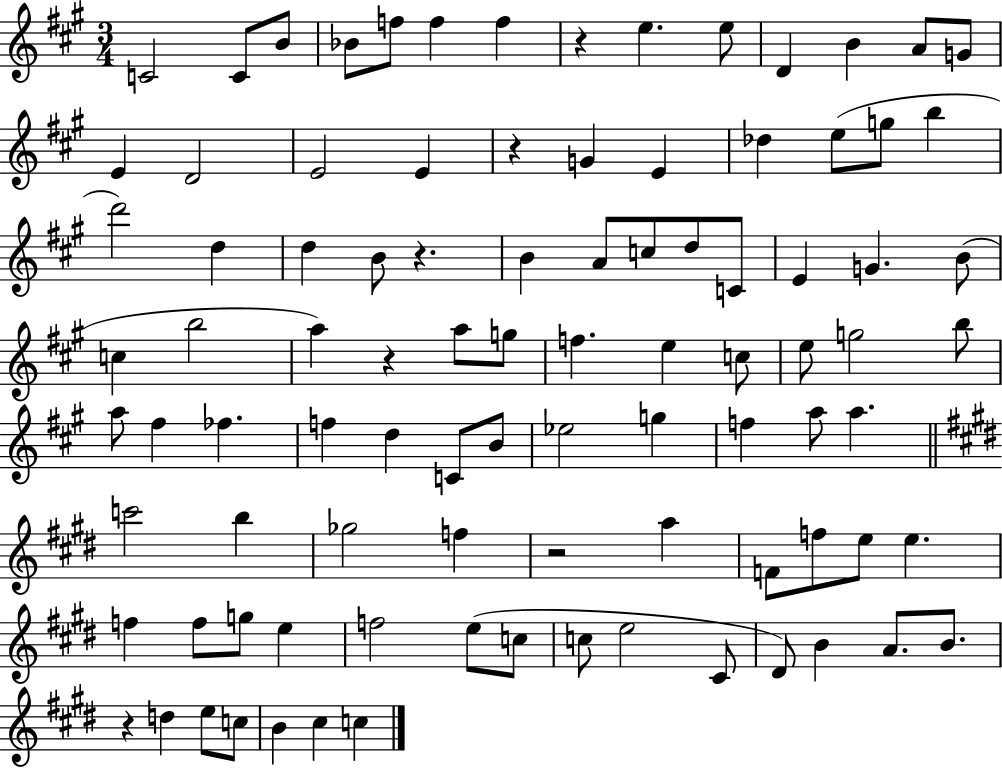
X:1
T:
M:3/4
L:1/8
K:A
=C4 =C B | _B =f =f2 =f2 | z2 e3 e | D2 B2 A =G |
E2 D4 | E4 E2 | z2 =G2 E2 | _d2 (e =g b2 |
d'4) d2 | d2 B z3 | B2 A =c d =C | E2 =G3 (B |
=c2 b4 | a2) z2 a =g | =f3 e2 =c | e =g4 b |
a f2 _f3 | =f2 d2 =C B | _e4 =g2 | =f2 a a3 ||
K:E
=c'4 b2 | _g4 =f2 | z4 a2 | =F =f e e3 |
=f2 =f =g e2 | =f4 (e =c | =c e4 ^C | D) B2 A3/2 B3/2 |
z2 =d2 e =c | B2 c2 =c2 |]